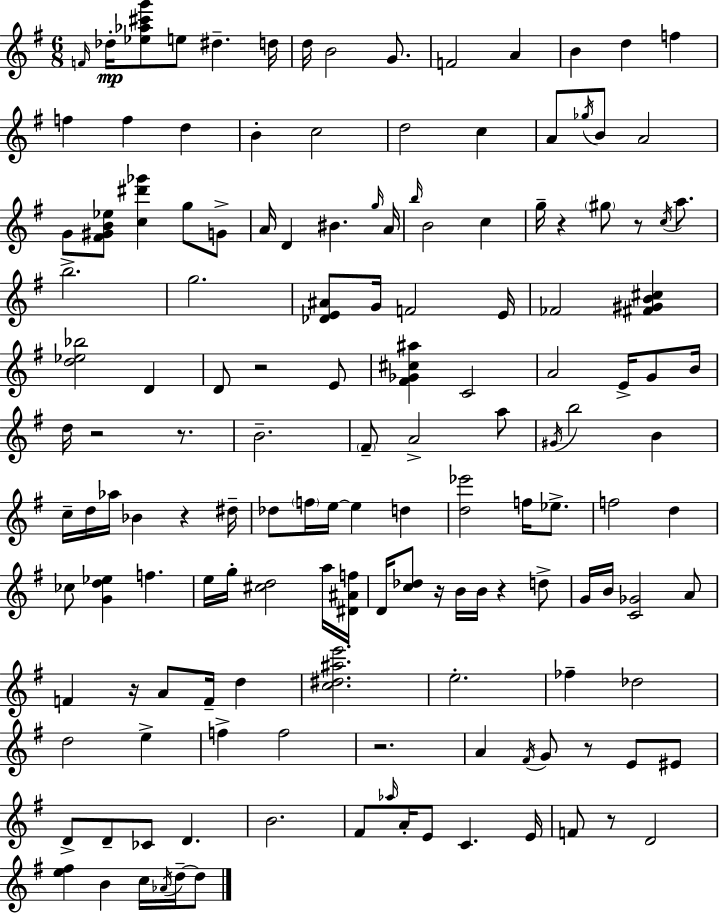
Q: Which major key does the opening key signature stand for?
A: G major